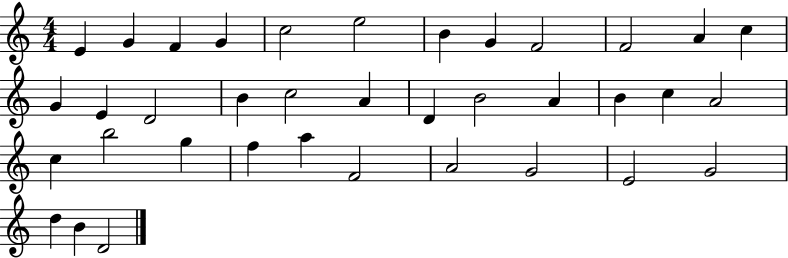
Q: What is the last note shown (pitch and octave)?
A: D4